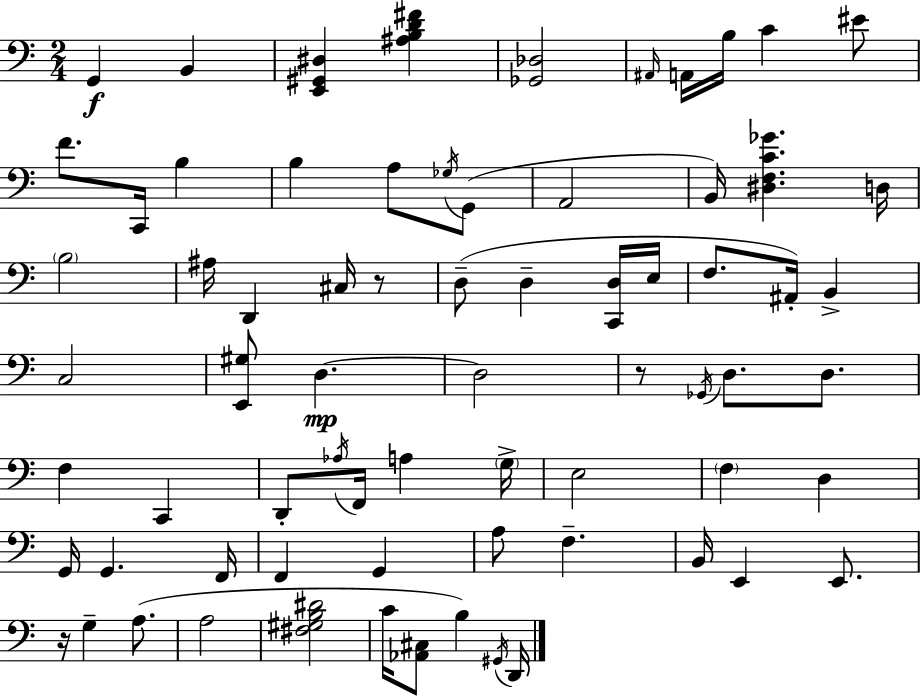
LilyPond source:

{
  \clef bass
  \numericTimeSignature
  \time 2/4
  \key a \minor
  g,4\f b,4 | <e, gis, dis>4 <ais b d' fis'>4 | <ges, des>2 | \grace { ais,16 } a,16 b16 c'4 eis'8 | \break f'8. c,16 b4 | b4 a8 \acciaccatura { ges16 }( g,8 | a,2 | b,16) <dis f c' ges'>4. d16 | \break \parenthesize b2 | ais16 d,4 cis16 r8 | d8--( d4-- <c, d>16 e16 | f8. ais,16-.) b,4-> | \break c2 | <e, gis>8 d4.~\mp | d2 | r8 \acciaccatura { ges,16 } d8. d8. | \break f4 c,4 | d,8-. \acciaccatura { aes16 } f,16 a4 \parenthesize g16-> | e2 | \parenthesize f4 d4 | \break g,16 g,4. f,16 | f,4 g,4 | a8 f4.-- | b,16 e,4 e,8. | \break r16 g4-- a8.( | a2 | <fis gis b dis'>2 | c'16 <aes, cis>8 b4) \acciaccatura { gis,16 } d,16 | \break \bar "|."
}